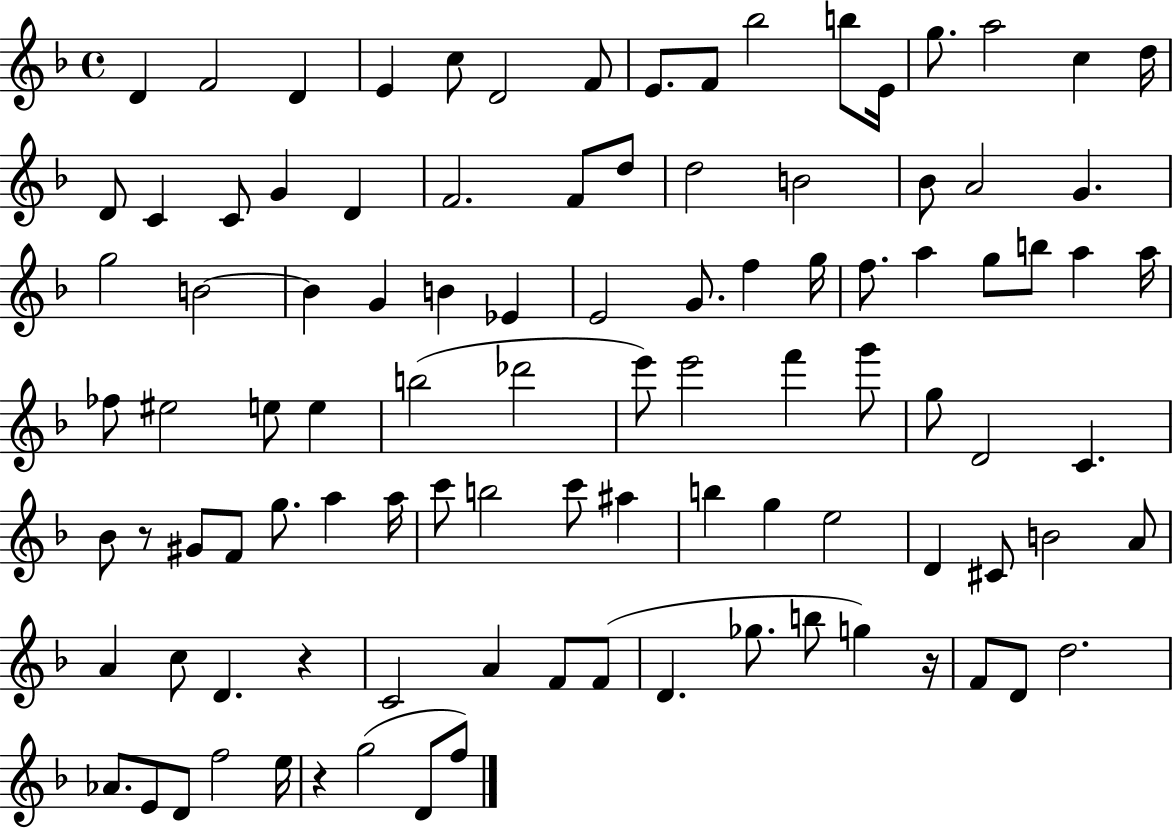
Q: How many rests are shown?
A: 4